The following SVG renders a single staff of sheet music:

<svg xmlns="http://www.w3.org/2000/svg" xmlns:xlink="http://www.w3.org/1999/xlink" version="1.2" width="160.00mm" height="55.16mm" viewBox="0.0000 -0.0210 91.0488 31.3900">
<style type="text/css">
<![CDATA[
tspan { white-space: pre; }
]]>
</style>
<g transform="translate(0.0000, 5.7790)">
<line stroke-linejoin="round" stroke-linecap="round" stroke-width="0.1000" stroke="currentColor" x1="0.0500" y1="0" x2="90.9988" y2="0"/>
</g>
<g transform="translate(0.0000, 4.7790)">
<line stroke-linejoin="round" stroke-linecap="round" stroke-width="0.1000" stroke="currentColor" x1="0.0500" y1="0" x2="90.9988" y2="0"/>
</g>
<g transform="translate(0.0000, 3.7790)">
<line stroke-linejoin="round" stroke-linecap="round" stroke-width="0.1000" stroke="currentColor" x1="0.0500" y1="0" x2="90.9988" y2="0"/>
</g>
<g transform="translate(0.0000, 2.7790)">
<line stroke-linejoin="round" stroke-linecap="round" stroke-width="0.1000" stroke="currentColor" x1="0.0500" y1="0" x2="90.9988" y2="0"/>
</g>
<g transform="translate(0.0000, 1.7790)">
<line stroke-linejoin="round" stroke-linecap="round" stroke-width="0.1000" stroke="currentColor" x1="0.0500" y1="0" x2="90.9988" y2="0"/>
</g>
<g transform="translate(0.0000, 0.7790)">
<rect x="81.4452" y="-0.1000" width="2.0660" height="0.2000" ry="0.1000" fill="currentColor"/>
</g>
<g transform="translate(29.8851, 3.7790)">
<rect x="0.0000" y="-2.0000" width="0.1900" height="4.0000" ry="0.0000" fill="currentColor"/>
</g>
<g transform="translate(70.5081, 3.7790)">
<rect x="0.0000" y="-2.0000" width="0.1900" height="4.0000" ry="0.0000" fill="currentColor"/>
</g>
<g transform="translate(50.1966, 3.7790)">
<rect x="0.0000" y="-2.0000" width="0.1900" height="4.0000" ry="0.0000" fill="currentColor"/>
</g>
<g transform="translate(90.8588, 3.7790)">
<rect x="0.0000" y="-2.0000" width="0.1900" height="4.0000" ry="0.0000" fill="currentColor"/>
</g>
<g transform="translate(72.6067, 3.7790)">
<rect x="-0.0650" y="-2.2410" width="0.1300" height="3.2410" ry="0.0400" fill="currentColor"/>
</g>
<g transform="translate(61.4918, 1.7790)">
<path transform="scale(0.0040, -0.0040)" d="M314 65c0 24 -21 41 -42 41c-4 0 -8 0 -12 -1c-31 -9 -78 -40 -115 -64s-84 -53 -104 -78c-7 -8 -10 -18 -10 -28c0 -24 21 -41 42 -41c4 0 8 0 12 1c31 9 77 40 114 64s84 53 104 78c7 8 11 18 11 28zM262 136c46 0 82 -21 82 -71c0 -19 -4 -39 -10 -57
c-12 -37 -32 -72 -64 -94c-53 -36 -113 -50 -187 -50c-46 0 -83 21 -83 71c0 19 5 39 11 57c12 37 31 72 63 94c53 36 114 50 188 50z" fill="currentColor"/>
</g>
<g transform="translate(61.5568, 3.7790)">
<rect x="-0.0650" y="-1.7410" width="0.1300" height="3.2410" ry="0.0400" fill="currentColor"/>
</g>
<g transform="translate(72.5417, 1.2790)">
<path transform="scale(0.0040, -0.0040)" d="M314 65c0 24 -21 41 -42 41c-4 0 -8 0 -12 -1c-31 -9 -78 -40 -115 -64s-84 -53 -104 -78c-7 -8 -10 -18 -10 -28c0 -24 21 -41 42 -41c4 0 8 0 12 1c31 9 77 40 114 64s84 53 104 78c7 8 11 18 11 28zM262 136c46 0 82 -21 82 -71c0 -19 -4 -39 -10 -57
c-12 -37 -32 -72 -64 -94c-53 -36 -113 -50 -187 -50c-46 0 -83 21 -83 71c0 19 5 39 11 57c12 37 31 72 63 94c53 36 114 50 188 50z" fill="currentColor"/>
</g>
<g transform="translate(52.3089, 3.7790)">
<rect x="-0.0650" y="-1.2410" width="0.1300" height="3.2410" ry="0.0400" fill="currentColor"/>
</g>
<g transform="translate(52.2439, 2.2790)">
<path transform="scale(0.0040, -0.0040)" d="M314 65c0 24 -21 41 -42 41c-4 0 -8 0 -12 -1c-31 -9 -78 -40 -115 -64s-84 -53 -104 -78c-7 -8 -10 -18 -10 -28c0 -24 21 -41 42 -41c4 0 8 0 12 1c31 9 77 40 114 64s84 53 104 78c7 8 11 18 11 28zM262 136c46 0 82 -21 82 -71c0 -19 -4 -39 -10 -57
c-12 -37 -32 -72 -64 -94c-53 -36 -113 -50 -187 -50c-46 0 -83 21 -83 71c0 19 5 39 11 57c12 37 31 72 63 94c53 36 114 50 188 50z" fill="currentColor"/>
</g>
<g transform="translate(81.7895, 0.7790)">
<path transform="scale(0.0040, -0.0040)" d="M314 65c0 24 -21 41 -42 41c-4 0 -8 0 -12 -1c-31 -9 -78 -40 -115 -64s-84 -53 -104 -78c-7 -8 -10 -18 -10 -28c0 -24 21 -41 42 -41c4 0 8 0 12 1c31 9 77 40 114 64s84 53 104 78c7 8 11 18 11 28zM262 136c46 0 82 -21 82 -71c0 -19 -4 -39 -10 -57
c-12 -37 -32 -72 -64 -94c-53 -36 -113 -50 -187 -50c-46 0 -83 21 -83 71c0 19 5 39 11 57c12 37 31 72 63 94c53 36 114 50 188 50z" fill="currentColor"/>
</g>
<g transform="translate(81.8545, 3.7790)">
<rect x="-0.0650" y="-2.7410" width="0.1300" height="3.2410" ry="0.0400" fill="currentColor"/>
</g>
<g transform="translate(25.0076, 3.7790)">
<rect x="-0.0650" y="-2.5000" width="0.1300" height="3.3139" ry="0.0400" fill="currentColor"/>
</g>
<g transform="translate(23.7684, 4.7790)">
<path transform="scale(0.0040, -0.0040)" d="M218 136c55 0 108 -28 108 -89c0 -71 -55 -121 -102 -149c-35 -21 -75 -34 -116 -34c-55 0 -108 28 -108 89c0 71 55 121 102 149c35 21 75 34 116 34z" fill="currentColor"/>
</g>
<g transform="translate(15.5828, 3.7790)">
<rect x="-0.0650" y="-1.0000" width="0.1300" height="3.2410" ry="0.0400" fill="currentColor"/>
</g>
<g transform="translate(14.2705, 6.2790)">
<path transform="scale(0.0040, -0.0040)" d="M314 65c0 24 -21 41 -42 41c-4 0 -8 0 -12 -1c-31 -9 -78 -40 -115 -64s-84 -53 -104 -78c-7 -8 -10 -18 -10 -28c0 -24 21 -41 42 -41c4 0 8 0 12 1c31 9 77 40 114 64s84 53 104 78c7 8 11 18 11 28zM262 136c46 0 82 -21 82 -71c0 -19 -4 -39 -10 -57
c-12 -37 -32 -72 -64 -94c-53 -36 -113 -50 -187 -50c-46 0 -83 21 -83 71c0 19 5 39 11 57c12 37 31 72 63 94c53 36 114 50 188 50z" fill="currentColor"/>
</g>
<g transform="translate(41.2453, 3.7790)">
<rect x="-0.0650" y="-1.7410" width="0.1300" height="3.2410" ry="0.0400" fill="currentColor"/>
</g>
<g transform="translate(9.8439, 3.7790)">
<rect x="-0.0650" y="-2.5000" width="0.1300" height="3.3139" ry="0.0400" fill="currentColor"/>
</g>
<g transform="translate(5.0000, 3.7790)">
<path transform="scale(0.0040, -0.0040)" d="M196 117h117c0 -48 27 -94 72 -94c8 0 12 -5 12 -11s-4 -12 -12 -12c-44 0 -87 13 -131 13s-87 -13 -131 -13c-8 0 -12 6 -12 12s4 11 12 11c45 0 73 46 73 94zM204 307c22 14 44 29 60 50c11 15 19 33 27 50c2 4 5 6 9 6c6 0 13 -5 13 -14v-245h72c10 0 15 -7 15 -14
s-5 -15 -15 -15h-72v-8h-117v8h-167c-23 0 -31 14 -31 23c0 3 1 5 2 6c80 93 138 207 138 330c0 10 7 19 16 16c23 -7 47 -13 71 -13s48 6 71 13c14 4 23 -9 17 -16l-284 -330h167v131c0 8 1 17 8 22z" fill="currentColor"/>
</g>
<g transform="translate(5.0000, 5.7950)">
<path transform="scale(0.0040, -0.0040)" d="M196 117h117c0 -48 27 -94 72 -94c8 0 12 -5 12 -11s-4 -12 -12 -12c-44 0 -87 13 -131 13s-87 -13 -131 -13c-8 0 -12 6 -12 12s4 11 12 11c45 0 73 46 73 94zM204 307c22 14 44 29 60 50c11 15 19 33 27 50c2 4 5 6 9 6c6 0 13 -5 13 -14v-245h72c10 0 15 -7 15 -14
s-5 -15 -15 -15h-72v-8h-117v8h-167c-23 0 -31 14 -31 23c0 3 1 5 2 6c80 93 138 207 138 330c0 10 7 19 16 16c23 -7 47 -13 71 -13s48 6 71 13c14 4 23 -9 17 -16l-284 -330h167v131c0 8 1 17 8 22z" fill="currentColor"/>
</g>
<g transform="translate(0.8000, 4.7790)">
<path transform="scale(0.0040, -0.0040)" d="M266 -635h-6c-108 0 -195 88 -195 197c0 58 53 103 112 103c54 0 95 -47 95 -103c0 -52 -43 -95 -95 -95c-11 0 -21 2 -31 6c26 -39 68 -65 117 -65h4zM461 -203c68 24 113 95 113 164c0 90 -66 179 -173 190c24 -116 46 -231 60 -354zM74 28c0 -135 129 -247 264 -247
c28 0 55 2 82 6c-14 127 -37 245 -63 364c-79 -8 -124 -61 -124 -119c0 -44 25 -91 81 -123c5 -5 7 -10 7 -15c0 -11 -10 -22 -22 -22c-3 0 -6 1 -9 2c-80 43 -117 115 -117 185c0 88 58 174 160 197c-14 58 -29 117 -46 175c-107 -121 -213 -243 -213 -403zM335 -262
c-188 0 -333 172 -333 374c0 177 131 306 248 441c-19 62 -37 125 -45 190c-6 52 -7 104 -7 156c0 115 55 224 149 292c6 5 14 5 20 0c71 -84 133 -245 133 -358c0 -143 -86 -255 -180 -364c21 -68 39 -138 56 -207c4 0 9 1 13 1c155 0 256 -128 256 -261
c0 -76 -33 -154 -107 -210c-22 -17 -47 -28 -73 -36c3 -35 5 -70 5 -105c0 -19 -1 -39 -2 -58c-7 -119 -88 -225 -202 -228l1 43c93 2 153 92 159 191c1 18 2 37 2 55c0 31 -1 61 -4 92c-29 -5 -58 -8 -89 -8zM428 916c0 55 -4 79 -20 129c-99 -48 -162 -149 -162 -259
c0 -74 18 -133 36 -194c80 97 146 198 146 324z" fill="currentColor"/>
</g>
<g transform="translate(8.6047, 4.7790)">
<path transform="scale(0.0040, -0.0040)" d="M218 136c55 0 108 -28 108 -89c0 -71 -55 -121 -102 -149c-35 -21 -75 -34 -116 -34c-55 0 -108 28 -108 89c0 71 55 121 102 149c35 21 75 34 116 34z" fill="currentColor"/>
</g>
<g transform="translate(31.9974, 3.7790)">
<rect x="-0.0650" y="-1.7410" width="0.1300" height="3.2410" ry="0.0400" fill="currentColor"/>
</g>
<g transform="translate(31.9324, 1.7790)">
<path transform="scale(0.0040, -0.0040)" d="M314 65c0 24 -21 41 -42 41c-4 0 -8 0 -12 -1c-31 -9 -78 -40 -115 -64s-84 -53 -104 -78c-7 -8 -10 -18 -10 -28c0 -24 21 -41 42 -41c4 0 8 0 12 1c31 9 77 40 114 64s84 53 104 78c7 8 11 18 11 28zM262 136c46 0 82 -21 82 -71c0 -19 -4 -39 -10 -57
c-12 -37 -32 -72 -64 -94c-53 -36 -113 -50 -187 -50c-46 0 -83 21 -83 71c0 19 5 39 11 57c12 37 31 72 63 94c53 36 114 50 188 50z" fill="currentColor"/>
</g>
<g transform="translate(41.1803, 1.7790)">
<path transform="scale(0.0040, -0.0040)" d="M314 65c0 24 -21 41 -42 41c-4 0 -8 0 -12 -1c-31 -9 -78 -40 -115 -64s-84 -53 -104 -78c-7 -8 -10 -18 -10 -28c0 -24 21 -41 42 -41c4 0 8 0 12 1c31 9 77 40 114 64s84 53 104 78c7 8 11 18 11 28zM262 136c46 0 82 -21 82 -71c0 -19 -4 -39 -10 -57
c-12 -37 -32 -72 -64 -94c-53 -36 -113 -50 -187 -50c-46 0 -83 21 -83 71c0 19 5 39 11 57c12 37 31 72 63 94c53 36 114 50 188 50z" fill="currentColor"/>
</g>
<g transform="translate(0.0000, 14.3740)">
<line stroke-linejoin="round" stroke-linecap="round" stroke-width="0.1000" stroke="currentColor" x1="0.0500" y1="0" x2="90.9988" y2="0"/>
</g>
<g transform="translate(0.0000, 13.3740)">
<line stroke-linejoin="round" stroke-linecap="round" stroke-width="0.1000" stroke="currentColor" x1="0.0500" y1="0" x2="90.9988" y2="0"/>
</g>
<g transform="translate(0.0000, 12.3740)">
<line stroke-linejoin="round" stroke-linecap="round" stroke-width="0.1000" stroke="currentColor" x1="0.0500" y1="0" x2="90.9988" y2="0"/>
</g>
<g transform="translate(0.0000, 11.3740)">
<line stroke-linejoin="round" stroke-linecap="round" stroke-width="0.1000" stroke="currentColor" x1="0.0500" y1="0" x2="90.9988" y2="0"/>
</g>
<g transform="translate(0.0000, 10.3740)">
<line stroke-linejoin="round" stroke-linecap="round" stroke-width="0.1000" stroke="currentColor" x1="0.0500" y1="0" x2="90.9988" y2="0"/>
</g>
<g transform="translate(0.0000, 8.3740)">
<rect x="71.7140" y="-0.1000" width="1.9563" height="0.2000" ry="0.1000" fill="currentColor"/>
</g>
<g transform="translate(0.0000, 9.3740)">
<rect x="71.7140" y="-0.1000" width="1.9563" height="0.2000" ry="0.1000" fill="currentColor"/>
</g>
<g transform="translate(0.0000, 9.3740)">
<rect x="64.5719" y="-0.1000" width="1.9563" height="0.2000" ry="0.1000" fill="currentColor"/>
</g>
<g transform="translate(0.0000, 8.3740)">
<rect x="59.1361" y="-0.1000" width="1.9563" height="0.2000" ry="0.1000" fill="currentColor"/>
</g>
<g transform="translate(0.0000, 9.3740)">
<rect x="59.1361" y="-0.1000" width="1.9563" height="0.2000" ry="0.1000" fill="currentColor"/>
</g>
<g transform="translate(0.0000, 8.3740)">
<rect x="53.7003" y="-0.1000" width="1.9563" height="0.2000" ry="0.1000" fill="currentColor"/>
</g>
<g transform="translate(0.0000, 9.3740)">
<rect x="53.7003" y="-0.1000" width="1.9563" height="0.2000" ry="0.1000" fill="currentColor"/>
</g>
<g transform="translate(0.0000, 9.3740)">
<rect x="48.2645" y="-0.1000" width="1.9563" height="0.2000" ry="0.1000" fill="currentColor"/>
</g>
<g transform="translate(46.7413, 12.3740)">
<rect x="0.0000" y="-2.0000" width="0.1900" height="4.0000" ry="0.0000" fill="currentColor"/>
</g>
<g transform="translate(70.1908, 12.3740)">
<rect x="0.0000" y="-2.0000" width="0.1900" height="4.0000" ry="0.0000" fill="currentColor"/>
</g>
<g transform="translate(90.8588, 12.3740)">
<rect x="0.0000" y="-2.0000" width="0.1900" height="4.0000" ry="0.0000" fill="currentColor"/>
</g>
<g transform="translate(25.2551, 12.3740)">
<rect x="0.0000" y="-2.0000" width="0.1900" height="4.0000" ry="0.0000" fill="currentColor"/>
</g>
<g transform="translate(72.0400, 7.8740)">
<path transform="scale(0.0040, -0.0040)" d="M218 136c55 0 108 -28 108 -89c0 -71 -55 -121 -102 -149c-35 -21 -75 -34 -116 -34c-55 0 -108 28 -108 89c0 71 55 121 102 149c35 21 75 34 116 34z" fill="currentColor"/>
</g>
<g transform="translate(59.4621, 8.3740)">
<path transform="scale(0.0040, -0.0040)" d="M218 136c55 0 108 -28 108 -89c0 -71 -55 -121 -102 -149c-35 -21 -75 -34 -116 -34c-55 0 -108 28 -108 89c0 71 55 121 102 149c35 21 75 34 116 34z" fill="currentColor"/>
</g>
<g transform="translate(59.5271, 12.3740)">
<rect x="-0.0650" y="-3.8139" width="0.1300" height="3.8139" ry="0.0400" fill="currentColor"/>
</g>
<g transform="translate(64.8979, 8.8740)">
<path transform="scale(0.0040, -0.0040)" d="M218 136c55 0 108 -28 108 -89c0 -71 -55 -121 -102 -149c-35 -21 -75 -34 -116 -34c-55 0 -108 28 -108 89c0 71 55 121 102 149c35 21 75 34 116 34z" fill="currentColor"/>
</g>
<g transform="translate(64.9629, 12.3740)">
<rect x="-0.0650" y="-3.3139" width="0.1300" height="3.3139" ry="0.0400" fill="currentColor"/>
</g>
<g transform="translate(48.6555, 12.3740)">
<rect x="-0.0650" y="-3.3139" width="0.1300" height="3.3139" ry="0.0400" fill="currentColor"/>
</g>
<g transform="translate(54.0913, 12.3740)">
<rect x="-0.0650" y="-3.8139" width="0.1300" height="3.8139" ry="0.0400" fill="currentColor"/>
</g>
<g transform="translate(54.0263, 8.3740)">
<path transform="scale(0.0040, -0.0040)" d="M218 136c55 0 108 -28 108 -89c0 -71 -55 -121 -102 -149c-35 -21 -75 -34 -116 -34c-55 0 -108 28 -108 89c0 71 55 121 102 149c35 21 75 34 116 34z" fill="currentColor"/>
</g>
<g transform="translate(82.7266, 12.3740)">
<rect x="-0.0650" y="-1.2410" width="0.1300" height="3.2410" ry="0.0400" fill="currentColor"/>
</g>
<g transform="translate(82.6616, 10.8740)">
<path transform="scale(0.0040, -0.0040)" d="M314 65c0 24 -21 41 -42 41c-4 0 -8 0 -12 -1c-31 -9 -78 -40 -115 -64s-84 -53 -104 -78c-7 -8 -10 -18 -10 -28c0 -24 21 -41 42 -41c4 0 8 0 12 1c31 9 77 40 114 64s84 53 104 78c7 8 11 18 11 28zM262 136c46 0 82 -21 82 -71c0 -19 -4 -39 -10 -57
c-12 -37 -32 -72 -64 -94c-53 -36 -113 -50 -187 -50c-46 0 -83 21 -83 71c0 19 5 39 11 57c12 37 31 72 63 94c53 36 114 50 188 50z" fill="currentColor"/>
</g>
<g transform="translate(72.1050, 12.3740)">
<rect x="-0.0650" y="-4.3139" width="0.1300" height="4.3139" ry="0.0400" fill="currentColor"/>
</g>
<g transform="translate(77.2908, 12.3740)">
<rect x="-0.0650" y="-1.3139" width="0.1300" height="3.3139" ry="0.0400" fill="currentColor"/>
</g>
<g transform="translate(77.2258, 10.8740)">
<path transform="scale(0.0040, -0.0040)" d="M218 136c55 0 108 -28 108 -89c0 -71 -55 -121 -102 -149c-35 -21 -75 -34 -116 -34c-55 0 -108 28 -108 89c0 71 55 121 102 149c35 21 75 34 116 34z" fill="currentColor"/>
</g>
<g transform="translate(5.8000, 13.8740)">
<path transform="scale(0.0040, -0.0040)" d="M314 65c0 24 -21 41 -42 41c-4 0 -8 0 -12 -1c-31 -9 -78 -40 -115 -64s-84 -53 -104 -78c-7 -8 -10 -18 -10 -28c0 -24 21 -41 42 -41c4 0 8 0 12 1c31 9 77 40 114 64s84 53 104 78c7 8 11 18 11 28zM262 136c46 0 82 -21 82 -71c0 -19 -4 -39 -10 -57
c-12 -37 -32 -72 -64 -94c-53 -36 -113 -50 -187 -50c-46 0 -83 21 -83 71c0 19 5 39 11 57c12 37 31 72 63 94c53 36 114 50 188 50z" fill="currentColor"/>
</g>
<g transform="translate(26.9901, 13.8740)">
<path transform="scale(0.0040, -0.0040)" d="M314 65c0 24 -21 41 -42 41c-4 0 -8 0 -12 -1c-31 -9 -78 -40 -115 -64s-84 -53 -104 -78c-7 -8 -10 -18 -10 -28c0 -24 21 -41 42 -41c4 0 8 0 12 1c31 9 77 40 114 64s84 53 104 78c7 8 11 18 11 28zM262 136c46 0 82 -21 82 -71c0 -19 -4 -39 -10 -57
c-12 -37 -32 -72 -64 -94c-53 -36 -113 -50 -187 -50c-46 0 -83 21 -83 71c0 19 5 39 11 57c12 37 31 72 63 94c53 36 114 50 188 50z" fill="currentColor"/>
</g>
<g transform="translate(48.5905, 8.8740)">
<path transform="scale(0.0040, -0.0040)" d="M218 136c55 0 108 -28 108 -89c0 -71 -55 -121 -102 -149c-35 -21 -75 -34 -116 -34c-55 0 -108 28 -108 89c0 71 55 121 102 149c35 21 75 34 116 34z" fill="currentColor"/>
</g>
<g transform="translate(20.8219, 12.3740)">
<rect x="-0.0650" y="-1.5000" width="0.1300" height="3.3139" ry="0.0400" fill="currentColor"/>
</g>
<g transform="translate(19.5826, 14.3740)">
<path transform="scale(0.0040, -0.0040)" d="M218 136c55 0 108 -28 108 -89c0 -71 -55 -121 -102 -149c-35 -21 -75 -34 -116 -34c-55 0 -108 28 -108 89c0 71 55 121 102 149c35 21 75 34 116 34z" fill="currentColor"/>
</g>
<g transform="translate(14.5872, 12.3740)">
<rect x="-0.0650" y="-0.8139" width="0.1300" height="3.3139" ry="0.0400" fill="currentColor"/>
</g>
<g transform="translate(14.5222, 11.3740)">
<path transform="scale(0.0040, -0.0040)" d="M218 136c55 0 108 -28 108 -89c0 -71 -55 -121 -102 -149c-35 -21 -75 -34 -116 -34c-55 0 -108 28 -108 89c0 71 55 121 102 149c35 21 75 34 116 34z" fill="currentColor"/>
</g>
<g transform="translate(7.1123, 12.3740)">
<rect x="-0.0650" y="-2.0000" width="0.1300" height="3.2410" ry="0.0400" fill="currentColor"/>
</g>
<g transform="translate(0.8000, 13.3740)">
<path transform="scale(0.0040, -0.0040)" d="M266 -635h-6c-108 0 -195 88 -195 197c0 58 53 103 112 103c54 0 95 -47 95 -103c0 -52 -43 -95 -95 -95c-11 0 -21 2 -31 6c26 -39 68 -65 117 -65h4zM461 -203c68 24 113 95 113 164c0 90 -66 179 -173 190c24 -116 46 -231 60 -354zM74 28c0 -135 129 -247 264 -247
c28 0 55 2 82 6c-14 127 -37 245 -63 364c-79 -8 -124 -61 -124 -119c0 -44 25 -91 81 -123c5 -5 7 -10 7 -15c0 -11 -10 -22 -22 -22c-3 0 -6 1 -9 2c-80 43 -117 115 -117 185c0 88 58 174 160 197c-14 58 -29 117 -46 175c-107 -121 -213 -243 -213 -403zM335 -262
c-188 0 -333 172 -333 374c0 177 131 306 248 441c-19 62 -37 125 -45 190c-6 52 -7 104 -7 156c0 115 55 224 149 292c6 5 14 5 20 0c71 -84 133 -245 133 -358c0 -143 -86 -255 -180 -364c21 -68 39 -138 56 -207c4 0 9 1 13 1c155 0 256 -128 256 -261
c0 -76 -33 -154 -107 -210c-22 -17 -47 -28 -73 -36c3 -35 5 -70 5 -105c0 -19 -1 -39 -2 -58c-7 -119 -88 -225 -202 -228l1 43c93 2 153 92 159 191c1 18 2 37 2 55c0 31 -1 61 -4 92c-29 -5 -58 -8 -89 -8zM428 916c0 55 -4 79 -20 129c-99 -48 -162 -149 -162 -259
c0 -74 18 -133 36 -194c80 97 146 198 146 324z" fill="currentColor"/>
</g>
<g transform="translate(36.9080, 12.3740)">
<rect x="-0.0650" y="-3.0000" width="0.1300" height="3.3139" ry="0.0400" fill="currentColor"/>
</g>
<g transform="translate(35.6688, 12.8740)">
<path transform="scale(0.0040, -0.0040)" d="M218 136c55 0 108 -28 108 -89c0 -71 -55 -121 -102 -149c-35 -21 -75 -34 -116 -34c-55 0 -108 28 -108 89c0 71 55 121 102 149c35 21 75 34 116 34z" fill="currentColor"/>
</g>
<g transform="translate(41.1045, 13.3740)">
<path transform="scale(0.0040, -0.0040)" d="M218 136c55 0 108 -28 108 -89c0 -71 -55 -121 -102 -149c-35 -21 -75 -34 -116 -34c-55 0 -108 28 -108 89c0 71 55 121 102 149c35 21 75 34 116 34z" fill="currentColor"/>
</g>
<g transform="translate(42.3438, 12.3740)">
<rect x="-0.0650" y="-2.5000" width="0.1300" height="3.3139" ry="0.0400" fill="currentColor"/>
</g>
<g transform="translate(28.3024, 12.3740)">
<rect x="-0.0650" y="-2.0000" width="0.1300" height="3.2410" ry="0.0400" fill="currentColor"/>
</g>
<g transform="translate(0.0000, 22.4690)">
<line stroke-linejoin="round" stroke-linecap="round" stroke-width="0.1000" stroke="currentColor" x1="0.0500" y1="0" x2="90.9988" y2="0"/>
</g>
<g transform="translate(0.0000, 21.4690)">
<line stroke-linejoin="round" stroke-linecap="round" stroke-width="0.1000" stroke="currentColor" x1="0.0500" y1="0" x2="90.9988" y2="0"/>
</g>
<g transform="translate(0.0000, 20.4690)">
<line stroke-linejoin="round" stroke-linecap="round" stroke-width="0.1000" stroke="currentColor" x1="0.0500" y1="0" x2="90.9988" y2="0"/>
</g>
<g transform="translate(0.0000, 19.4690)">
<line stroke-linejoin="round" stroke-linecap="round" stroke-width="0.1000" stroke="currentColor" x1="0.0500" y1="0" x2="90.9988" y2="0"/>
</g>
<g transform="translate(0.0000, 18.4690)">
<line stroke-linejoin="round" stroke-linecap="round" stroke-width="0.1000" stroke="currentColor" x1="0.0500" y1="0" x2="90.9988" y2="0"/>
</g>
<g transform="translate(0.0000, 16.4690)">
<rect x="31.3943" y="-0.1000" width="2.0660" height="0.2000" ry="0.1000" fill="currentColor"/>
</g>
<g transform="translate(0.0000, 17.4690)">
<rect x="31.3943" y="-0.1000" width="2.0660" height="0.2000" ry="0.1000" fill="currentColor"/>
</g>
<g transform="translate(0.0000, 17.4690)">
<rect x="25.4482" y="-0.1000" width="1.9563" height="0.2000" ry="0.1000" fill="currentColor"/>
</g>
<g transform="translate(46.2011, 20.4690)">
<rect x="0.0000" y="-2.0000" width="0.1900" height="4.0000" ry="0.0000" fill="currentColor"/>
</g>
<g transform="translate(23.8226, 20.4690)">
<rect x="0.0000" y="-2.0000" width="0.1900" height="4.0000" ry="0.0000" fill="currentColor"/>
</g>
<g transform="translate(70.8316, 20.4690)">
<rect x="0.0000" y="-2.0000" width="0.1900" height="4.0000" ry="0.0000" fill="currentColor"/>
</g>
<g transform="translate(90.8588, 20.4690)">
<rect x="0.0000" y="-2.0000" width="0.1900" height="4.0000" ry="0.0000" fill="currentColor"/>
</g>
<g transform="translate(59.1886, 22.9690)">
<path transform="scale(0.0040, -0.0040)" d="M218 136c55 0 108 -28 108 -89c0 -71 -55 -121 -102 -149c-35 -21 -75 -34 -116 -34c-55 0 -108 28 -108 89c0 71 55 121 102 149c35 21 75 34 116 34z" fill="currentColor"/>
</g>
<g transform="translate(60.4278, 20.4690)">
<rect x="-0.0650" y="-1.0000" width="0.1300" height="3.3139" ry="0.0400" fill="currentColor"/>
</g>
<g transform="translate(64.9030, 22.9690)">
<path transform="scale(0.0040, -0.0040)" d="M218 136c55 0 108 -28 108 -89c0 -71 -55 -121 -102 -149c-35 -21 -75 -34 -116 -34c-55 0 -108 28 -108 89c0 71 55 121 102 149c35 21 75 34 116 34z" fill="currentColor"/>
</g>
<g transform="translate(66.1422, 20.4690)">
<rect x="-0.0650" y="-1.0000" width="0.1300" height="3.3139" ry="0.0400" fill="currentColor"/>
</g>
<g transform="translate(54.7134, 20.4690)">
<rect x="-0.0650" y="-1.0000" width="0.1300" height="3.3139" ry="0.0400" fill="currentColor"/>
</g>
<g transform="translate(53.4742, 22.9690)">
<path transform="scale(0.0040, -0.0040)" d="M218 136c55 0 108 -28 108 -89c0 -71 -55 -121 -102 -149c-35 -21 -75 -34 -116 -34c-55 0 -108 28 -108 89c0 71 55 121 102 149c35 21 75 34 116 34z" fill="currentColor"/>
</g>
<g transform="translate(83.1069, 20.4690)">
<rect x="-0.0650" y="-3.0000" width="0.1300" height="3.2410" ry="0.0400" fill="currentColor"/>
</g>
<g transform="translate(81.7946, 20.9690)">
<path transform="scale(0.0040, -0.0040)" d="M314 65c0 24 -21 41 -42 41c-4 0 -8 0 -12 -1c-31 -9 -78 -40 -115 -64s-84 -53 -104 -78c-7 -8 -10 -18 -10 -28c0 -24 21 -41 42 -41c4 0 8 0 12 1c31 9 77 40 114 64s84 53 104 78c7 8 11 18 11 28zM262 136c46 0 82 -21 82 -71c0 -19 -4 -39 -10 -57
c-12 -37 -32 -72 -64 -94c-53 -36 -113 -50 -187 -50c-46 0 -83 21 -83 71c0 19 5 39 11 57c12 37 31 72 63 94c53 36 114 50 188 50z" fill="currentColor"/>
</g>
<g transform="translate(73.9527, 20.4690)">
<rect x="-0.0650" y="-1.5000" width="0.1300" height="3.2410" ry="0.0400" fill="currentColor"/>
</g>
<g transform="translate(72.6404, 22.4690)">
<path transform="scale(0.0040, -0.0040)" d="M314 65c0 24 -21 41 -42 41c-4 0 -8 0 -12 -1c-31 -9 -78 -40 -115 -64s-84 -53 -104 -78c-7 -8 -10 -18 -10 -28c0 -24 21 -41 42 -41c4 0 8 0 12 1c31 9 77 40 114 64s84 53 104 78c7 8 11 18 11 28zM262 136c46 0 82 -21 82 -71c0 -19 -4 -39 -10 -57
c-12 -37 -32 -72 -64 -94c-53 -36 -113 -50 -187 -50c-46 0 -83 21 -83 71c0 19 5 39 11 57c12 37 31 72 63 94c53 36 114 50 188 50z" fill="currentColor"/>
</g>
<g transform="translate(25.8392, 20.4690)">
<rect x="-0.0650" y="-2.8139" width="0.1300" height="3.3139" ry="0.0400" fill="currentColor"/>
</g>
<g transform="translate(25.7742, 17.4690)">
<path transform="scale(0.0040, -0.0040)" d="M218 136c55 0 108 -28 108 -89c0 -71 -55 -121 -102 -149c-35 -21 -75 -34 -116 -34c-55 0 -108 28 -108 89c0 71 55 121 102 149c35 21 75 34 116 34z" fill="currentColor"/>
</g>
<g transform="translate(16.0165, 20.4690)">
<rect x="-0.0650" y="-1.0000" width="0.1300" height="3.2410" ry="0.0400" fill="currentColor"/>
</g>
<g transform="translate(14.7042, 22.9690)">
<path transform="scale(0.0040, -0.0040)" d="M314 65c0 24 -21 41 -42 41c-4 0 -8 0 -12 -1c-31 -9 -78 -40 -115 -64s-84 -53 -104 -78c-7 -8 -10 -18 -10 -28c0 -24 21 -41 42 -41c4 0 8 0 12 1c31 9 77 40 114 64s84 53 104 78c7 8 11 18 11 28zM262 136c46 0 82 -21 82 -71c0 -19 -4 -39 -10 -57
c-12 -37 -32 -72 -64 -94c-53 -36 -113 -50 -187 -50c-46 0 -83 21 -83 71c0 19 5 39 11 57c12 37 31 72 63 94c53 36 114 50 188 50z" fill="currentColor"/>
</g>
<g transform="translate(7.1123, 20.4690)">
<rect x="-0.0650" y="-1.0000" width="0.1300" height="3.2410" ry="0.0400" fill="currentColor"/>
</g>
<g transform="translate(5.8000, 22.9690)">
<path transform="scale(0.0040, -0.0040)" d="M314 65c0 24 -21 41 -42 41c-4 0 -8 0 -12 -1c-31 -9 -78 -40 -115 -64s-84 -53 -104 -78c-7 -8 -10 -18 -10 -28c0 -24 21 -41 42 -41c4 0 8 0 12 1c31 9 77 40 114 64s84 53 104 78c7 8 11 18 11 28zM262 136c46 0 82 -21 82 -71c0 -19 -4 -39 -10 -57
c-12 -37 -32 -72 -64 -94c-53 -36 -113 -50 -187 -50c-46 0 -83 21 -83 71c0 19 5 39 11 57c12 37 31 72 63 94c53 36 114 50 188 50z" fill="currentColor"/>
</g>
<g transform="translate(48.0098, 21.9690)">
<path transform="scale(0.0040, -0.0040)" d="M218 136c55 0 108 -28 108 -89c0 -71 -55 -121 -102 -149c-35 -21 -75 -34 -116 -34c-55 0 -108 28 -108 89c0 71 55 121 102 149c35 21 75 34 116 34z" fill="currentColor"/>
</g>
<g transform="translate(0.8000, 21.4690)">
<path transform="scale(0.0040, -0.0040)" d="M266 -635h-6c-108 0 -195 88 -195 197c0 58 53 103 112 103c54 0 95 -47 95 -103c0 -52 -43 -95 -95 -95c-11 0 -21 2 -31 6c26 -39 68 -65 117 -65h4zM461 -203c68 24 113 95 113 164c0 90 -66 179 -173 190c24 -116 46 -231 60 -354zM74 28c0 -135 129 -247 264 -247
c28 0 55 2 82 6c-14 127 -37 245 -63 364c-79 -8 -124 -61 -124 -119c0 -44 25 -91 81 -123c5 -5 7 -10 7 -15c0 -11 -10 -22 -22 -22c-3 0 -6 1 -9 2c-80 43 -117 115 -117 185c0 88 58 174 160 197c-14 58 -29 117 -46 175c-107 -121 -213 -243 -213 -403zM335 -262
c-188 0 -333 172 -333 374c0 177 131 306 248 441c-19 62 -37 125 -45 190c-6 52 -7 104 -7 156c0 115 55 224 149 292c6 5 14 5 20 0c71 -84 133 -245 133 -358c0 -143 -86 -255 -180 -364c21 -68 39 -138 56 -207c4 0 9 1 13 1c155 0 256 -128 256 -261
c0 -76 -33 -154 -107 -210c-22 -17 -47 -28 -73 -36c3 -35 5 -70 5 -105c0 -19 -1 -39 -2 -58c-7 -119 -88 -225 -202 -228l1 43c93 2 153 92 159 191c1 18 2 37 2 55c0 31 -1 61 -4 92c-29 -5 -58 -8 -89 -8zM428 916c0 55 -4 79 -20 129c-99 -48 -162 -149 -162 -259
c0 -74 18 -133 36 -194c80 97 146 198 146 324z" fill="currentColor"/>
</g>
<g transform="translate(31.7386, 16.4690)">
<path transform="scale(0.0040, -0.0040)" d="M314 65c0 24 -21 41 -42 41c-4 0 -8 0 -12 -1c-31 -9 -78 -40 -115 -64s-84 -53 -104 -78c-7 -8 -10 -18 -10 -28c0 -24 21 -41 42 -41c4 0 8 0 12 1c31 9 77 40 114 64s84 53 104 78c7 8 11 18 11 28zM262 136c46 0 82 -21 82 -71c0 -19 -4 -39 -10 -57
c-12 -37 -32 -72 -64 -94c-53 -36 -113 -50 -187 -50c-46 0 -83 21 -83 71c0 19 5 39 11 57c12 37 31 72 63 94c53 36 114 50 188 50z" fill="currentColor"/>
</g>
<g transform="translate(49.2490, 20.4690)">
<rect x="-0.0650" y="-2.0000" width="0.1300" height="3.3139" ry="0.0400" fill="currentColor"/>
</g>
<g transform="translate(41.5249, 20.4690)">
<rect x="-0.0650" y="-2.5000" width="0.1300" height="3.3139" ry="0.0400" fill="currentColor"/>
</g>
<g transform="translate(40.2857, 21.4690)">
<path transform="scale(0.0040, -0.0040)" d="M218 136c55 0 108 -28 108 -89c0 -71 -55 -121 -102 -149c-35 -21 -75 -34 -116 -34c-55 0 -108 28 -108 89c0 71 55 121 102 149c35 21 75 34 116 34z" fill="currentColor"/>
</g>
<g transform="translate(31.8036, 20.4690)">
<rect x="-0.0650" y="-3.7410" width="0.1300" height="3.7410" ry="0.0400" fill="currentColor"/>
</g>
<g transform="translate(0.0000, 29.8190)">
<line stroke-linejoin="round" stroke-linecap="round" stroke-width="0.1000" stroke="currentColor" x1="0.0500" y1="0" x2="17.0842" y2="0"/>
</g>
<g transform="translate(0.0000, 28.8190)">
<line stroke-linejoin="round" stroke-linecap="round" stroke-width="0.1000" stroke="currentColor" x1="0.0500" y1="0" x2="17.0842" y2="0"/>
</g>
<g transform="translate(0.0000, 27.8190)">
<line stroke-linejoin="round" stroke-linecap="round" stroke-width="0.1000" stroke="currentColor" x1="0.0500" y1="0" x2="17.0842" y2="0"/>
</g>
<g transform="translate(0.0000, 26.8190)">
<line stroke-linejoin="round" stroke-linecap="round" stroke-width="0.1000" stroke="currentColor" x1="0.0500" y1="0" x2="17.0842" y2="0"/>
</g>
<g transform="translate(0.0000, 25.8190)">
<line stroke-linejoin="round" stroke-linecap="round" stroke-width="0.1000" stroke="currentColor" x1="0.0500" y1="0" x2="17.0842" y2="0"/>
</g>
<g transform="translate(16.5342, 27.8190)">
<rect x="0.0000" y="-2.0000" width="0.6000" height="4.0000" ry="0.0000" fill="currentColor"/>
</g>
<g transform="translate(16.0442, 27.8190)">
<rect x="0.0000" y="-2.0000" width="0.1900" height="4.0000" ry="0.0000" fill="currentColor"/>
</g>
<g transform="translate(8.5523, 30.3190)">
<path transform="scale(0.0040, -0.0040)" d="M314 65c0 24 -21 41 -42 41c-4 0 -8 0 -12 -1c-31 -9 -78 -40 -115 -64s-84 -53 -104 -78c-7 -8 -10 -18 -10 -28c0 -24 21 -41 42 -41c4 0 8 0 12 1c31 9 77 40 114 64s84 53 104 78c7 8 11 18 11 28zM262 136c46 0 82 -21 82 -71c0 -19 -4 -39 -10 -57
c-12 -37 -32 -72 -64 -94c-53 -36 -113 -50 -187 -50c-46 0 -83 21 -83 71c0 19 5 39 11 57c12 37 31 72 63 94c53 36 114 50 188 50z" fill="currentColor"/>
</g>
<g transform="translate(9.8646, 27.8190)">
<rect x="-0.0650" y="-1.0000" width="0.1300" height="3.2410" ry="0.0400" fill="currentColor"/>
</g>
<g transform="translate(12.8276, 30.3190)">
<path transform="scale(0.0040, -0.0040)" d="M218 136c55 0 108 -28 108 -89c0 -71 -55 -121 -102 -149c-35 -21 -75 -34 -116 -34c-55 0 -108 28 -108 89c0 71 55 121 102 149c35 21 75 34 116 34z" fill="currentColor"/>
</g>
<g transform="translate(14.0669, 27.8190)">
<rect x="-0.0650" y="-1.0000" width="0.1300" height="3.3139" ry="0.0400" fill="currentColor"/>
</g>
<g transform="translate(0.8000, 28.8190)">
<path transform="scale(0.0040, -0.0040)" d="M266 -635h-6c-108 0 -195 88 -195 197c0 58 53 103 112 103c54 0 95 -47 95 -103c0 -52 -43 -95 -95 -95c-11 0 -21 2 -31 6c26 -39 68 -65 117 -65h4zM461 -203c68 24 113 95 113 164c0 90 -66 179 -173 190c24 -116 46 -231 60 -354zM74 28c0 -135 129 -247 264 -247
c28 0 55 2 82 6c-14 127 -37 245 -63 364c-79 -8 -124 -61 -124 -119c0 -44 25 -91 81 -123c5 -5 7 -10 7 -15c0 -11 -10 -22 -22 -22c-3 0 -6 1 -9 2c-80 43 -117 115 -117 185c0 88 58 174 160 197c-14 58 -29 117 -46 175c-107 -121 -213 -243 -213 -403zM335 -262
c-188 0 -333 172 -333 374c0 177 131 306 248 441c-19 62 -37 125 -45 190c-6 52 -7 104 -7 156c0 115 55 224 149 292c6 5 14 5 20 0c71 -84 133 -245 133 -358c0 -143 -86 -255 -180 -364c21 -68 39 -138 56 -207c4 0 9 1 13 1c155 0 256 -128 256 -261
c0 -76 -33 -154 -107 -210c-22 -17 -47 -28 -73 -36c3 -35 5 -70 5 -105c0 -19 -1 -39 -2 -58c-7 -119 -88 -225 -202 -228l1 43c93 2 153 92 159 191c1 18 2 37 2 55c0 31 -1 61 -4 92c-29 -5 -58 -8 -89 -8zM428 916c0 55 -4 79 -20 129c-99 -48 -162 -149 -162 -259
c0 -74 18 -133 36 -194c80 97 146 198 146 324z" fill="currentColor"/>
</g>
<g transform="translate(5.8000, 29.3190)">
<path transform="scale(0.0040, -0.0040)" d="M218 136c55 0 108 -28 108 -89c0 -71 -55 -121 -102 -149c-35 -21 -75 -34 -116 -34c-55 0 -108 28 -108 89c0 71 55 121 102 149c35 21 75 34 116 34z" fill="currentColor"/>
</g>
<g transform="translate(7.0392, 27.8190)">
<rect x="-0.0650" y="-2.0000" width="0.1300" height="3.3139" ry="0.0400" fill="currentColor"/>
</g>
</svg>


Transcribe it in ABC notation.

X:1
T:
M:4/4
L:1/8
K:C
G2 D4 G2 | f4 f4 | e4 f4 | g4 a4 |
F4 d2 E2 | F4 A2 G2 | b2 c'2 c'2 b2 | d'2 e2 e4 |
D4 D4 | a2 c'4 G2 | F2 D2 D2 D2 | E4 A4 |
F2 D4 D2 |]